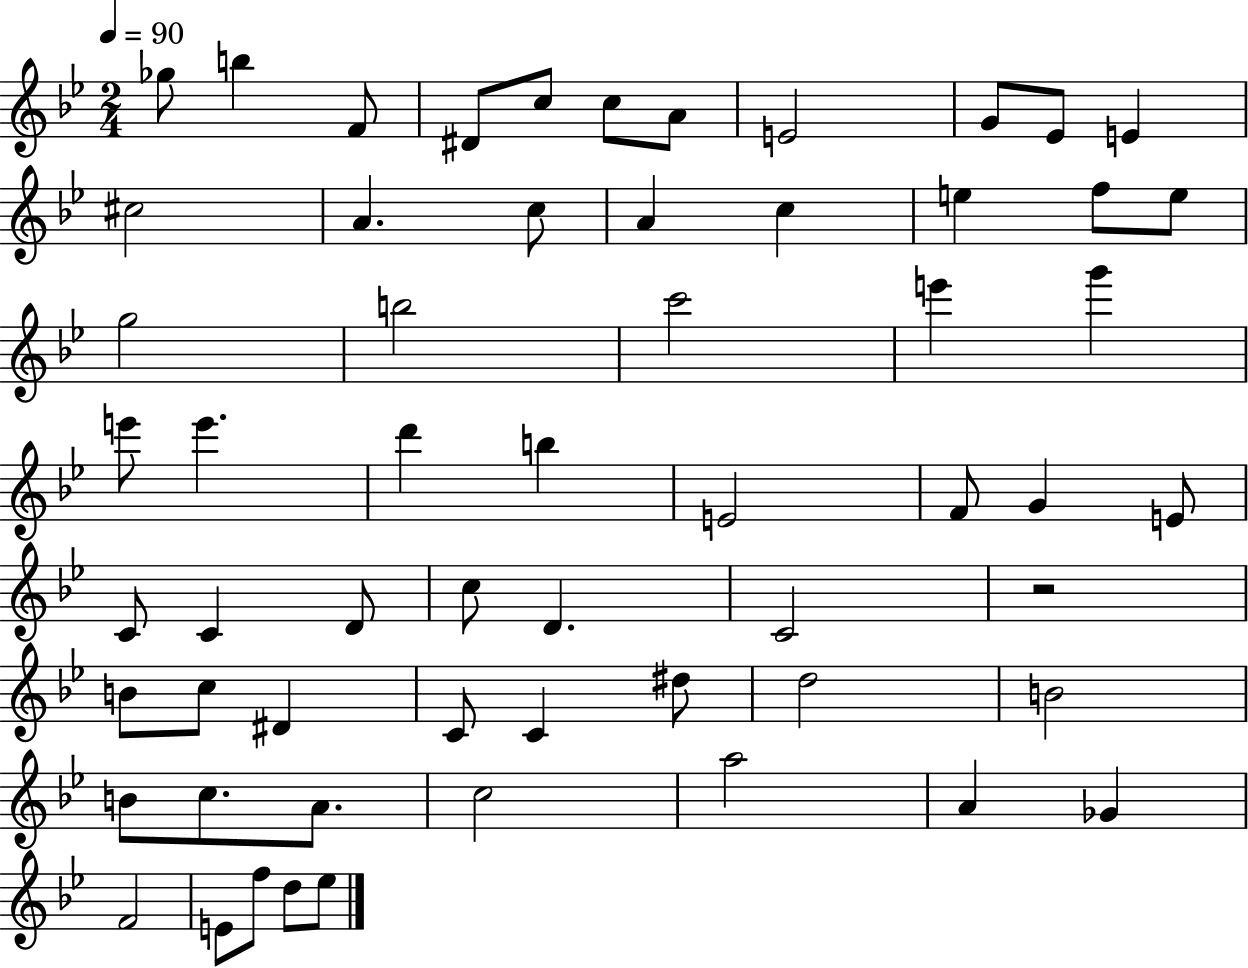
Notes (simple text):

Gb5/e B5/q F4/e D#4/e C5/e C5/e A4/e E4/h G4/e Eb4/e E4/q C#5/h A4/q. C5/e A4/q C5/q E5/q F5/e E5/e G5/h B5/h C6/h E6/q G6/q E6/e E6/q. D6/q B5/q E4/h F4/e G4/q E4/e C4/e C4/q D4/e C5/e D4/q. C4/h R/h B4/e C5/e D#4/q C4/e C4/q D#5/e D5/h B4/h B4/e C5/e. A4/e. C5/h A5/h A4/q Gb4/q F4/h E4/e F5/e D5/e Eb5/e